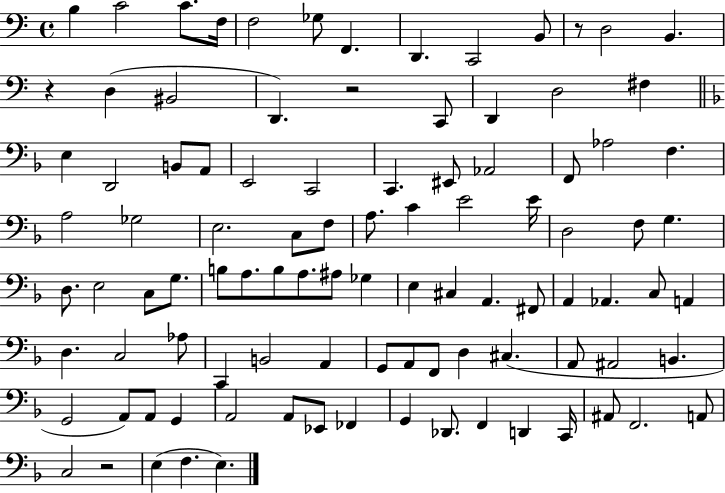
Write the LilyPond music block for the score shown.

{
  \clef bass
  \time 4/4
  \defaultTimeSignature
  \key c \major
  b4 c'2 c'8. f16 | f2 ges8 f,4. | d,4. c,2 b,8 | r8 d2 b,4. | \break r4 d4( bis,2 | d,4.) r2 c,8 | d,4 d2 fis4 | \bar "||" \break \key f \major e4 d,2 b,8 a,8 | e,2 c,2 | c,4. eis,8 aes,2 | f,8 aes2 f4. | \break a2 ges2 | e2. c8 f8 | a8. c'4 e'2 e'16 | d2 f8 g4. | \break d8. e2 c8 g8. | b8 a8. b8 a8. ais8 ges4 | e4 cis4 a,4. fis,8 | a,4 aes,4. c8 a,4 | \break d4. c2 aes8 | c,4 b,2 a,4 | g,8 a,8 f,8 d4 cis4.( | a,8 ais,2 b,4. | \break g,2 a,8) a,8 g,4 | a,2 a,8 ees,8 fes,4 | g,4 des,8. f,4 d,4 c,16 | ais,8 f,2. a,8 | \break c2 r2 | e4( f4. e4.) | \bar "|."
}